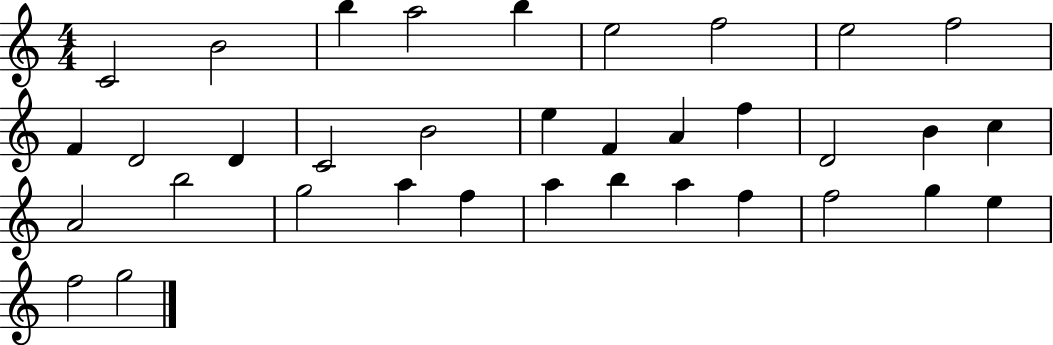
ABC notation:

X:1
T:
M:4/4
L:1/8
K:C
C4 B4 | b2 a4 b2 | e4 f4 | e4 f4 |
F2 D4 D2 | C4 B4 | e2 F2 A2 f2 | D4 B2 c2 |
A4 b4 | g4 a2 f2 | a2 b2 a2 f2 | f4 g2 e2 |
f4 g4 |]